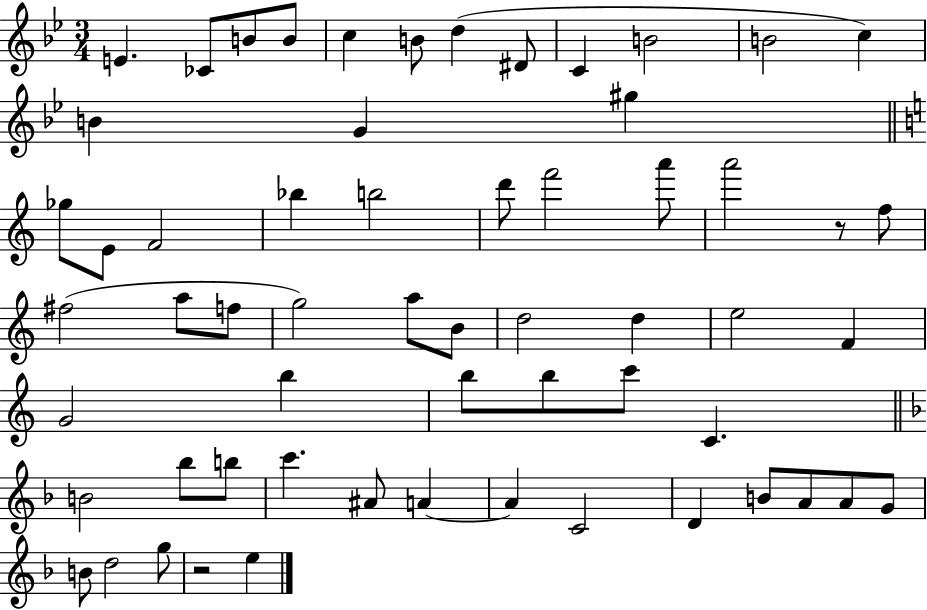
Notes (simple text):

E4/q. Cb4/e B4/e B4/e C5/q B4/e D5/q D#4/e C4/q B4/h B4/h C5/q B4/q G4/q G#5/q Gb5/e E4/e F4/h Bb5/q B5/h D6/e F6/h A6/e A6/h R/e F5/e F#5/h A5/e F5/e G5/h A5/e B4/e D5/h D5/q E5/h F4/q G4/h B5/q B5/e B5/e C6/e C4/q. B4/h Bb5/e B5/e C6/q. A#4/e A4/q A4/q C4/h D4/q B4/e A4/e A4/e G4/e B4/e D5/h G5/e R/h E5/q